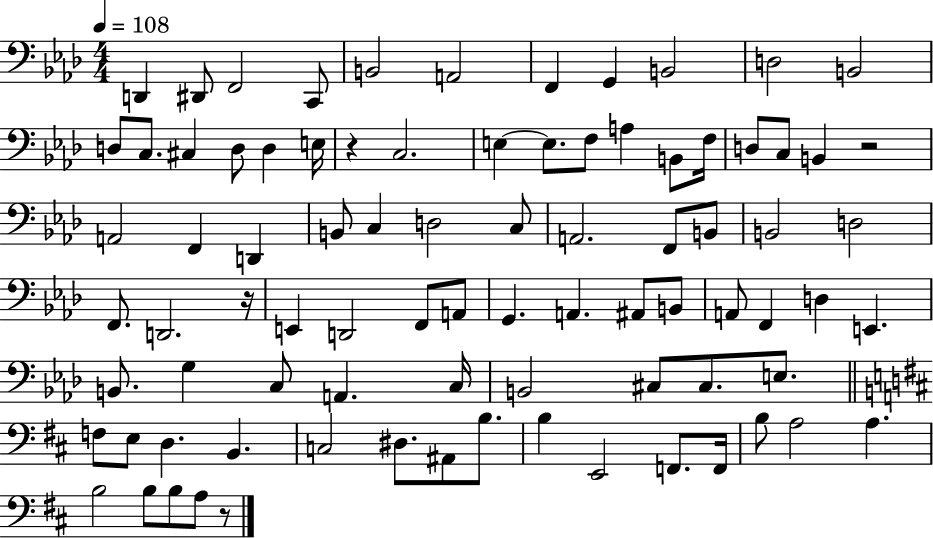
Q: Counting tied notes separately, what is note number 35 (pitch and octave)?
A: A2